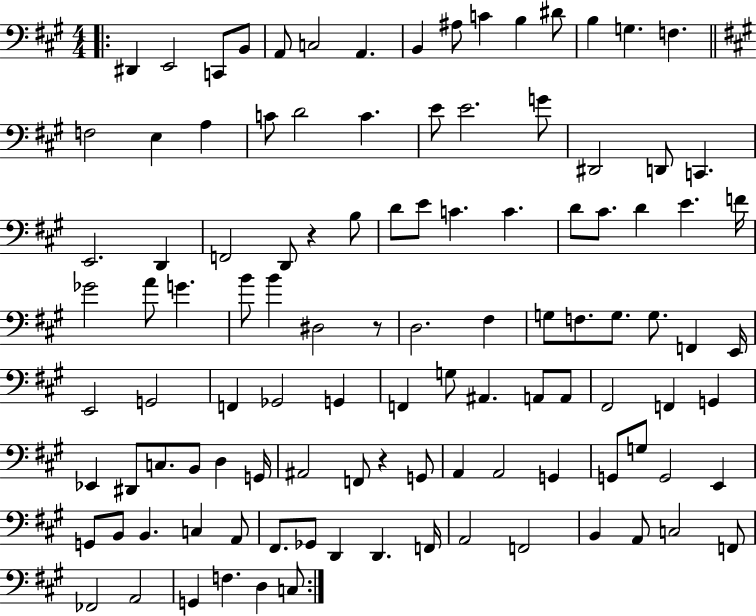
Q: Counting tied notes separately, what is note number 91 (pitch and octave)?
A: Gb2